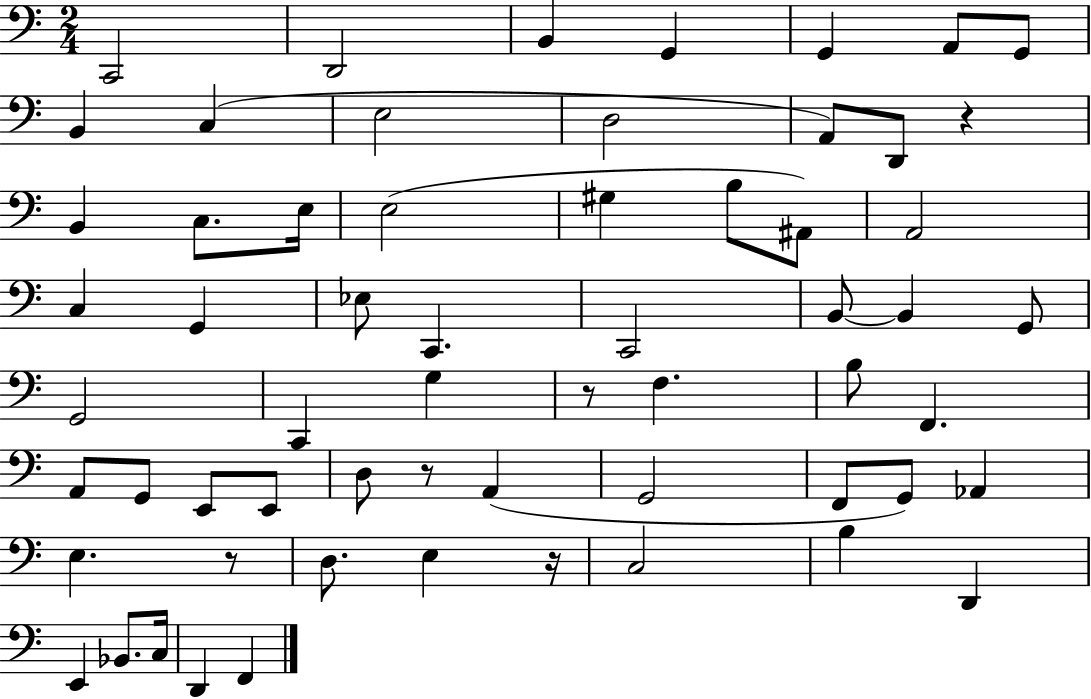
C2/h D2/h B2/q G2/q G2/q A2/e G2/e B2/q C3/q E3/h D3/h A2/e D2/e R/q B2/q C3/e. E3/s E3/h G#3/q B3/e A#2/e A2/h C3/q G2/q Eb3/e C2/q. C2/h B2/e B2/q G2/e G2/h C2/q G3/q R/e F3/q. B3/e F2/q. A2/e G2/e E2/e E2/e D3/e R/e A2/q G2/h F2/e G2/e Ab2/q E3/q. R/e D3/e. E3/q R/s C3/h B3/q D2/q E2/q Bb2/e. C3/s D2/q F2/q